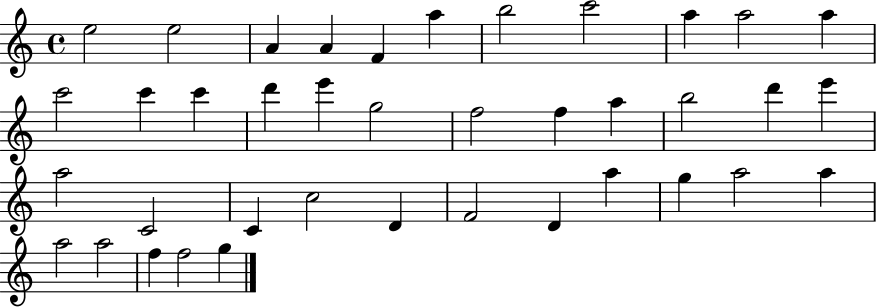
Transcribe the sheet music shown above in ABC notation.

X:1
T:
M:C
L:1/8
K:C
e4 e4 | A2 A2 F2 a2 | b4 c'4 | a2 a4 a2 |
c'4 c'2 c'2 | d'2 e'2 g4 | f4 f2 a2 | b4 d'2 e'2 |
a4 C4 | C2 c4 D2 | F4 D2 a2 | g2 a4 a2 |
a4 a4 | f2 f4 g2 |]